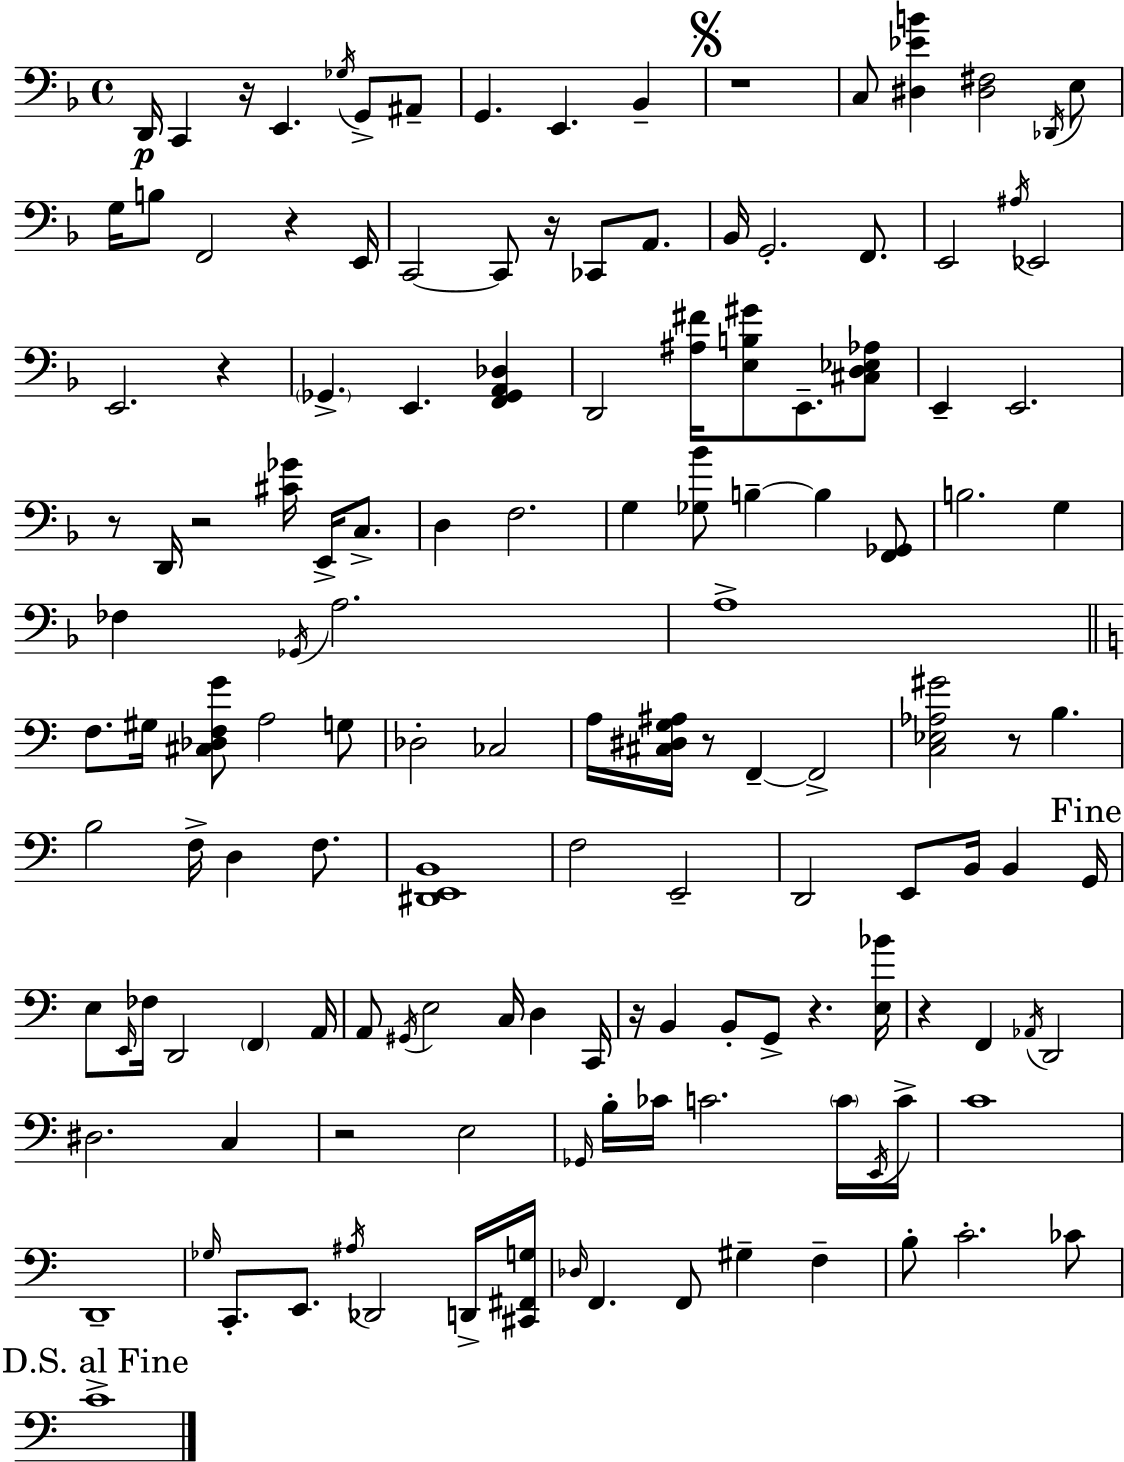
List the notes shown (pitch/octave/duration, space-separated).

D2/s C2/q R/s E2/q. {Gb3/s} G2/e A#2/e G2/q. E2/q. Bb2/q R/w C3/e [D#3,Eb4,B4]/q [D#3,F#3]/h {Db2/s} E3/e G3/s B3/e F2/h R/q E2/s C2/h C2/e R/s Cb2/e A2/e. Bb2/s G2/h. F2/e. E2/h {A#3/s} Eb2/h E2/h. R/q Gb2/q. E2/q. [F2,Gb2,A2,Db3]/q D2/h [A#3,F#4]/s [E3,B3,G#4]/e E2/e. [C#3,D3,Eb3,Ab3]/e E2/q E2/h. R/e D2/s R/h [C#4,Gb4]/s E2/s C3/e. D3/q F3/h. G3/q [Gb3,Bb4]/e B3/q B3/q [F2,Gb2]/e B3/h. G3/q Fb3/q {Gb2/s} A3/h. A3/w F3/e. G#3/s [C#3,Db3,F3,G4]/e A3/h G3/e Db3/h Cb3/h A3/s [C#3,D#3,G3,A#3]/s R/e F2/q F2/h [C3,Eb3,Ab3,G#4]/h R/e B3/q. B3/h F3/s D3/q F3/e. [D#2,E2,B2]/w F3/h E2/h D2/h E2/e B2/s B2/q G2/s E3/e {E2/s} Fb3/s D2/h F2/q A2/s A2/e {G#2/s} E3/h C3/s D3/q C2/s R/s B2/q B2/e G2/e R/q. [E3,Bb4]/s R/q F2/q {Ab2/s} D2/h D#3/h. C3/q R/h E3/h {Gb2/s} B3/s Cb4/s C4/h. C4/s {E2/s} C4/s C4/w D2/w {Gb3/s} C2/e. E2/e. {A#3/s} Db2/h D2/s [C#2,F#2,G3]/s {Db3/s} F2/q. F2/e G#3/q F3/q B3/e C4/h. Cb4/e C4/w